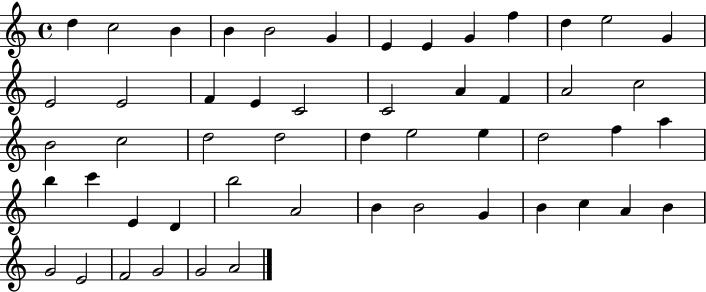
D5/q C5/h B4/q B4/q B4/h G4/q E4/q E4/q G4/q F5/q D5/q E5/h G4/q E4/h E4/h F4/q E4/q C4/h C4/h A4/q F4/q A4/h C5/h B4/h C5/h D5/h D5/h D5/q E5/h E5/q D5/h F5/q A5/q B5/q C6/q E4/q D4/q B5/h A4/h B4/q B4/h G4/q B4/q C5/q A4/q B4/q G4/h E4/h F4/h G4/h G4/h A4/h